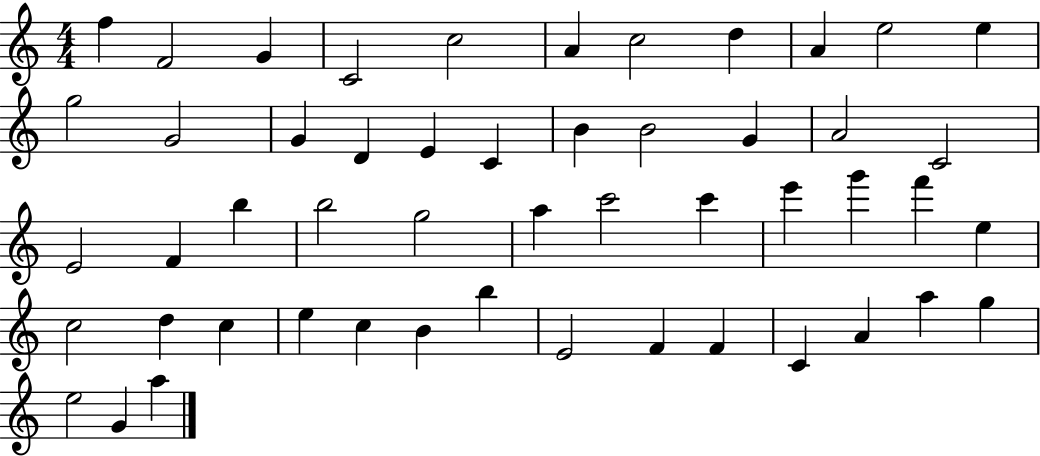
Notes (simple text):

F5/q F4/h G4/q C4/h C5/h A4/q C5/h D5/q A4/q E5/h E5/q G5/h G4/h G4/q D4/q E4/q C4/q B4/q B4/h G4/q A4/h C4/h E4/h F4/q B5/q B5/h G5/h A5/q C6/h C6/q E6/q G6/q F6/q E5/q C5/h D5/q C5/q E5/q C5/q B4/q B5/q E4/h F4/q F4/q C4/q A4/q A5/q G5/q E5/h G4/q A5/q